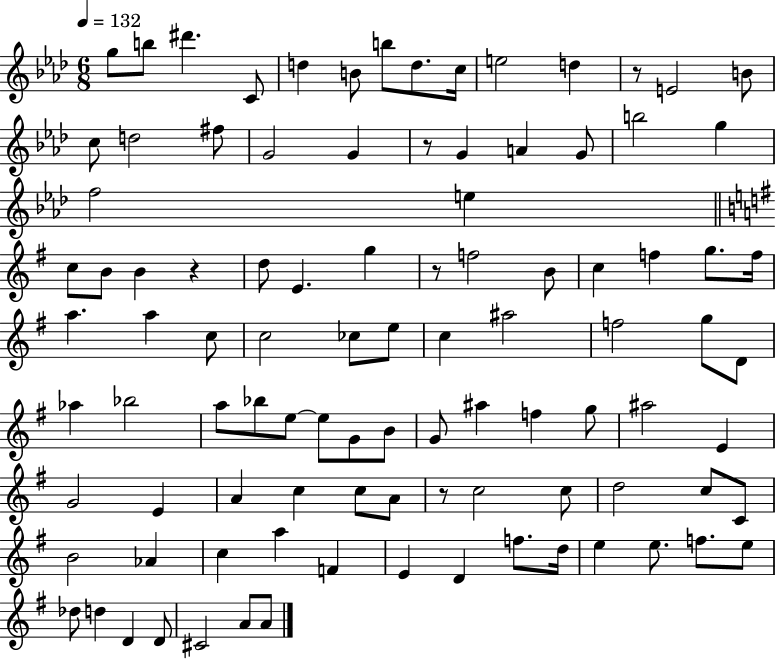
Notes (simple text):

G5/e B5/e D#6/q. C4/e D5/q B4/e B5/e D5/e. C5/s E5/h D5/q R/e E4/h B4/e C5/e D5/h F#5/e G4/h G4/q R/e G4/q A4/q G4/e B5/h G5/q F5/h E5/q C5/e B4/e B4/q R/q D5/e E4/q. G5/q R/e F5/h B4/e C5/q F5/q G5/e. F5/s A5/q. A5/q C5/e C5/h Cb5/e E5/e C5/q A#5/h F5/h G5/e D4/e Ab5/q Bb5/h A5/e Bb5/e E5/e E5/e G4/e B4/e G4/e A#5/q F5/q G5/e A#5/h E4/q G4/h E4/q A4/q C5/q C5/e A4/e R/e C5/h C5/e D5/h C5/e C4/e B4/h Ab4/q C5/q A5/q F4/q E4/q D4/q F5/e. D5/s E5/q E5/e. F5/e. E5/e Db5/e D5/q D4/q D4/e C#4/h A4/e A4/e